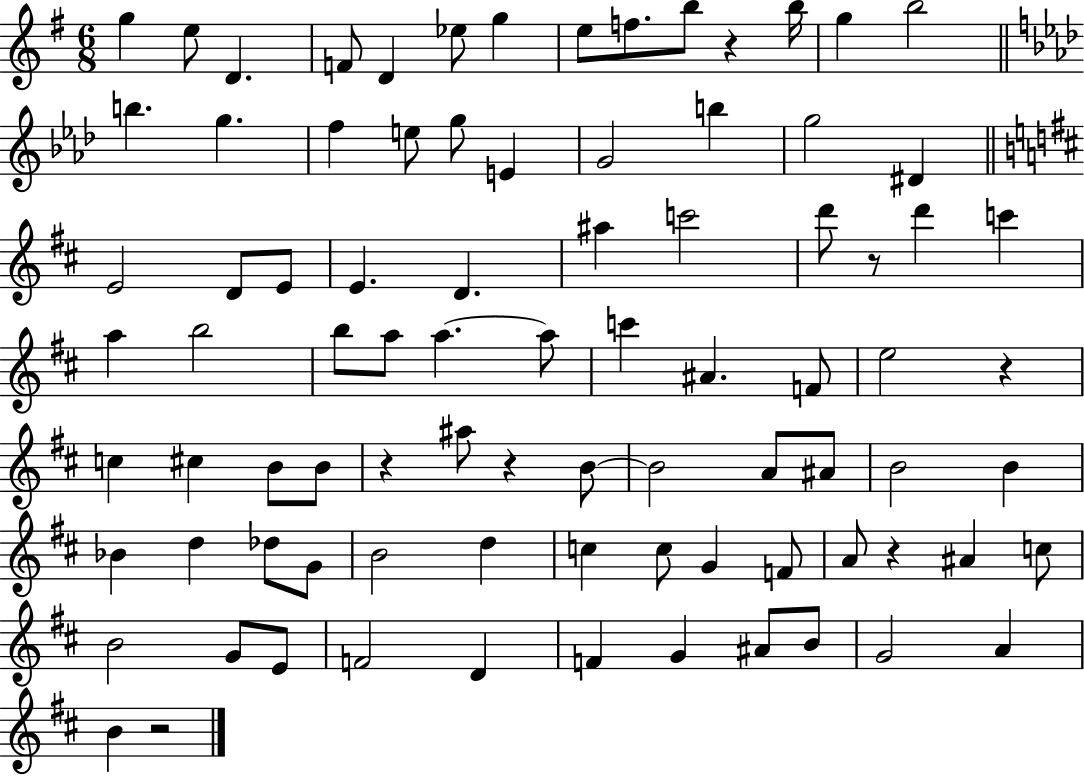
{
  \clef treble
  \numericTimeSignature
  \time 6/8
  \key g \major
  g''4 e''8 d'4. | f'8 d'4 ees''8 g''4 | e''8 f''8. b''8 r4 b''16 | g''4 b''2 | \break \bar "||" \break \key aes \major b''4. g''4. | f''4 e''8 g''8 e'4 | g'2 b''4 | g''2 dis'4 | \break \bar "||" \break \key d \major e'2 d'8 e'8 | e'4. d'4. | ais''4 c'''2 | d'''8 r8 d'''4 c'''4 | \break a''4 b''2 | b''8 a''8 a''4.~ a''8 | c'''4 ais'4. f'8 | e''2 r4 | \break c''4 cis''4 b'8 b'8 | r4 ais''8 r4 b'8~ | b'2 a'8 ais'8 | b'2 b'4 | \break bes'4 d''4 des''8 g'8 | b'2 d''4 | c''4 c''8 g'4 f'8 | a'8 r4 ais'4 c''8 | \break b'2 g'8 e'8 | f'2 d'4 | f'4 g'4 ais'8 b'8 | g'2 a'4 | \break b'4 r2 | \bar "|."
}